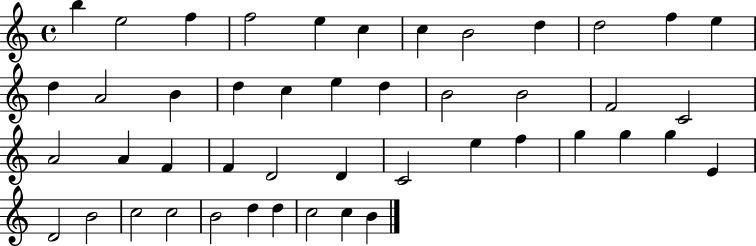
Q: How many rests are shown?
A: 0